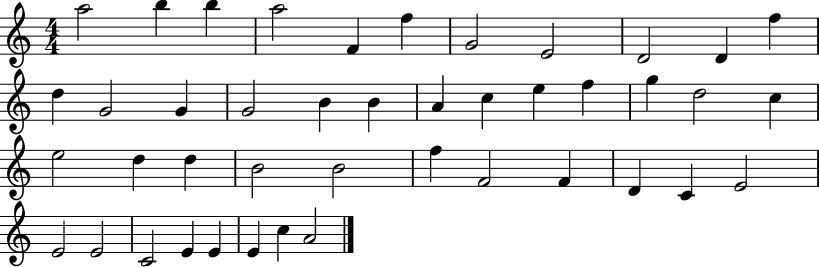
X:1
T:
M:4/4
L:1/8
K:C
a4 b2 b2 | a4 F2 f2 | G4 E4 | D4 D2 f2 |
d2 G4 G2 | G4 B2 B2 | A2 c2 e2 f2 | g2 d4 c2 |
e4 d2 d2 | B4 B4 | f2 F4 F2 | D2 C2 E4 |
E4 E4 | C4 E2 E2 | E2 c2 A4 |]